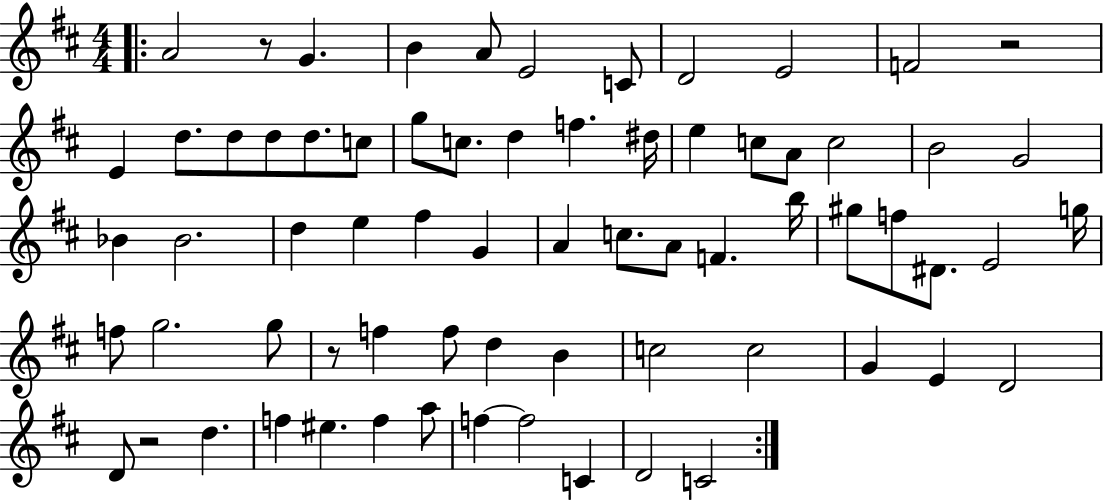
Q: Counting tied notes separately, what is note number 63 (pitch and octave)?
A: C4